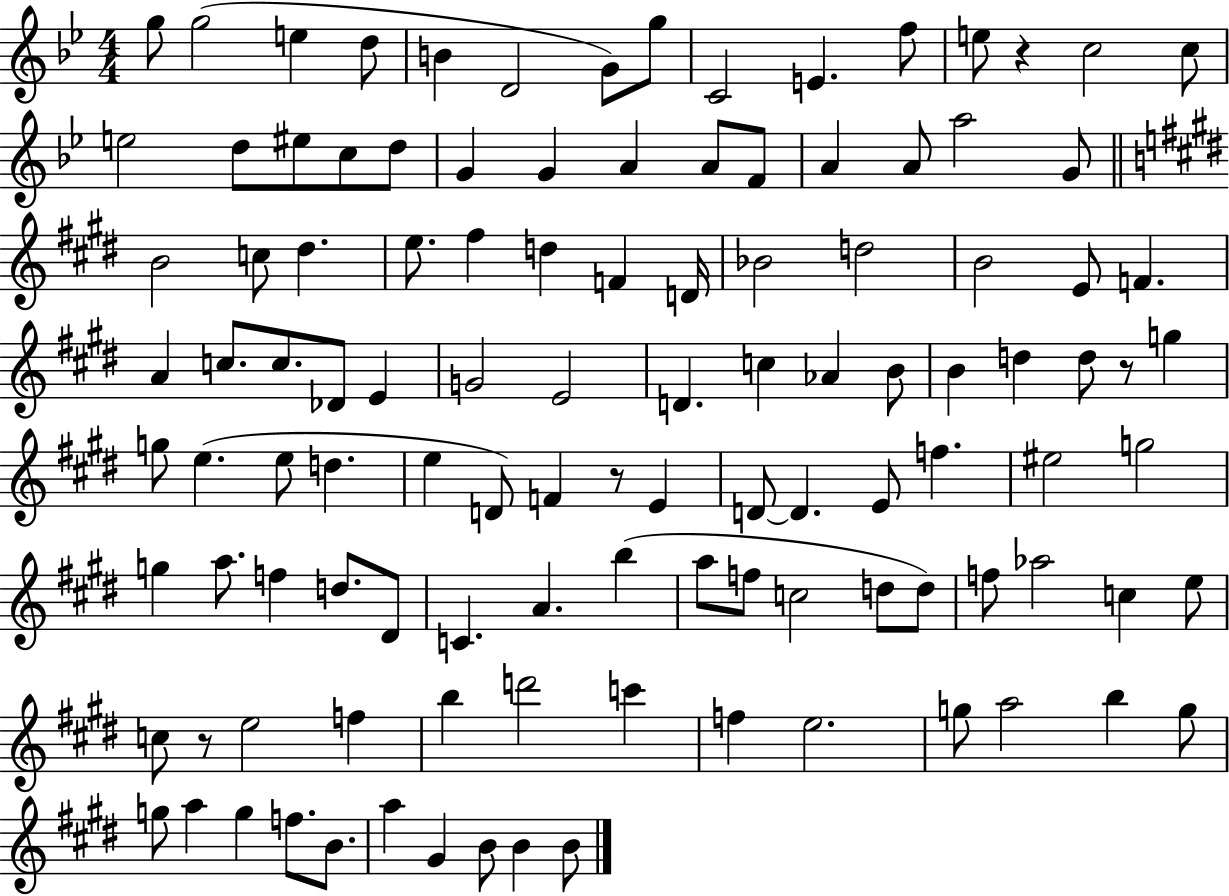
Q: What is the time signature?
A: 4/4